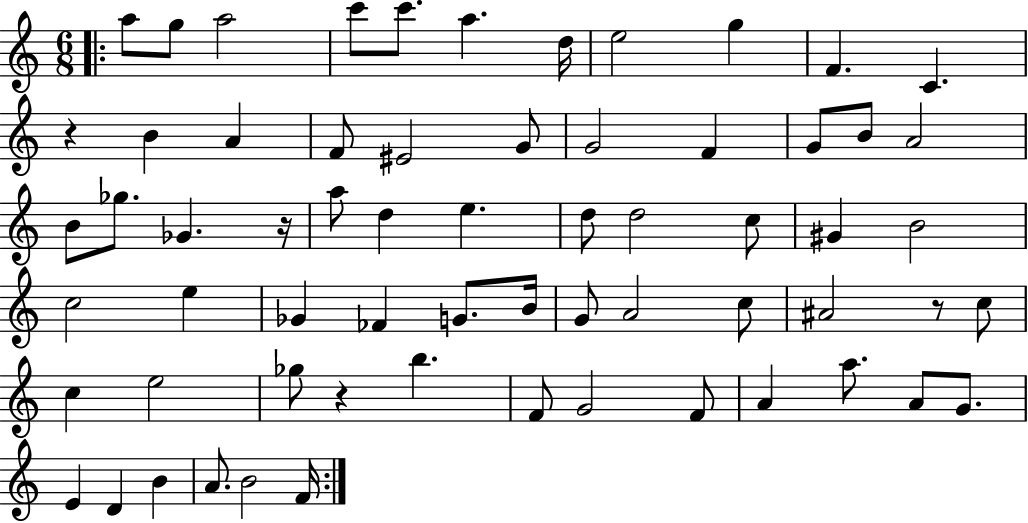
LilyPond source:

{
  \clef treble
  \numericTimeSignature
  \time 6/8
  \key c \major
  \repeat volta 2 { \bar ".|:" a''8 g''8 a''2 | c'''8 c'''8. a''4. d''16 | e''2 g''4 | f'4. c'4. | \break r4 b'4 a'4 | f'8 eis'2 g'8 | g'2 f'4 | g'8 b'8 a'2 | \break b'8 ges''8. ges'4. r16 | a''8 d''4 e''4. | d''8 d''2 c''8 | gis'4 b'2 | \break c''2 e''4 | ges'4 fes'4 g'8. b'16 | g'8 a'2 c''8 | ais'2 r8 c''8 | \break c''4 e''2 | ges''8 r4 b''4. | f'8 g'2 f'8 | a'4 a''8. a'8 g'8. | \break e'4 d'4 b'4 | a'8. b'2 f'16 | }
}